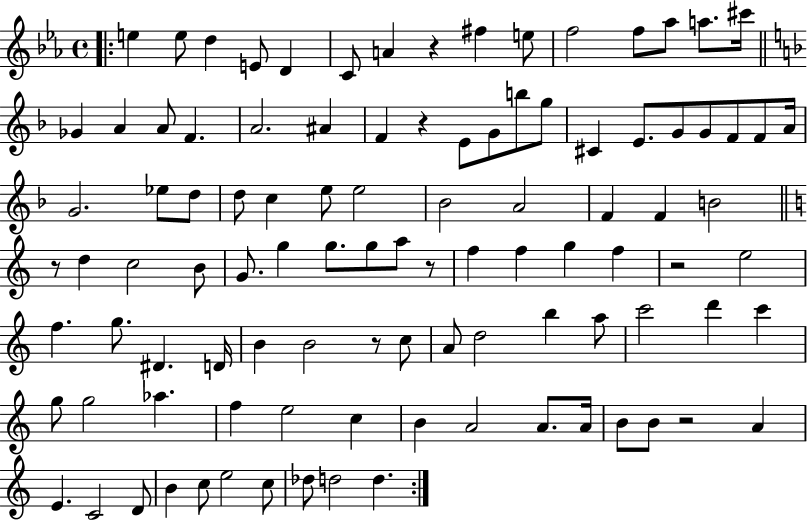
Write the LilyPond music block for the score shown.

{
  \clef treble
  \time 4/4
  \defaultTimeSignature
  \key ees \major
  \repeat volta 2 { \bar ".|:" e''4 e''8 d''4 e'8 d'4 | c'8 a'4 r4 fis''4 e''8 | f''2 f''8 aes''8 a''8. cis'''16 | \bar "||" \break \key f \major ges'4 a'4 a'8 f'4. | a'2. ais'4 | f'4 r4 e'8 g'8 b''8 g''8 | cis'4 e'8. g'8 g'8 f'8 f'8 a'16 | \break g'2. ees''8 d''8 | d''8 c''4 e''8 e''2 | bes'2 a'2 | f'4 f'4 b'2 | \break \bar "||" \break \key c \major r8 d''4 c''2 b'8 | g'8. g''4 g''8. g''8 a''8 r8 | f''4 f''4 g''4 f''4 | r2 e''2 | \break f''4. g''8. dis'4. d'16 | b'4 b'2 r8 c''8 | a'8 d''2 b''4 a''8 | c'''2 d'''4 c'''4 | \break g''8 g''2 aes''4. | f''4 e''2 c''4 | b'4 a'2 a'8. a'16 | b'8 b'8 r2 a'4 | \break e'4. c'2 d'8 | b'4 c''8 e''2 c''8 | des''8 d''2 d''4. | }
}